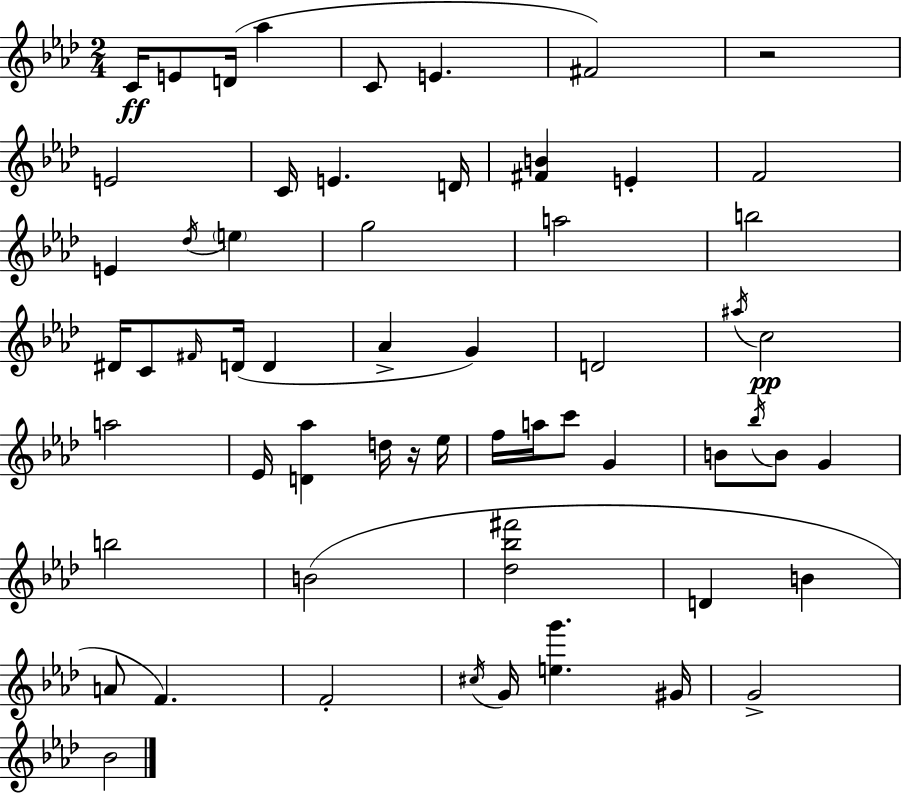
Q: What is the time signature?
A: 2/4